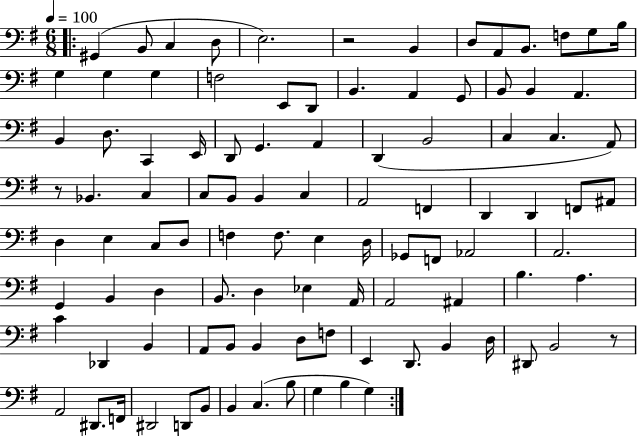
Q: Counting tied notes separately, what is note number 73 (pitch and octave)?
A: Db2